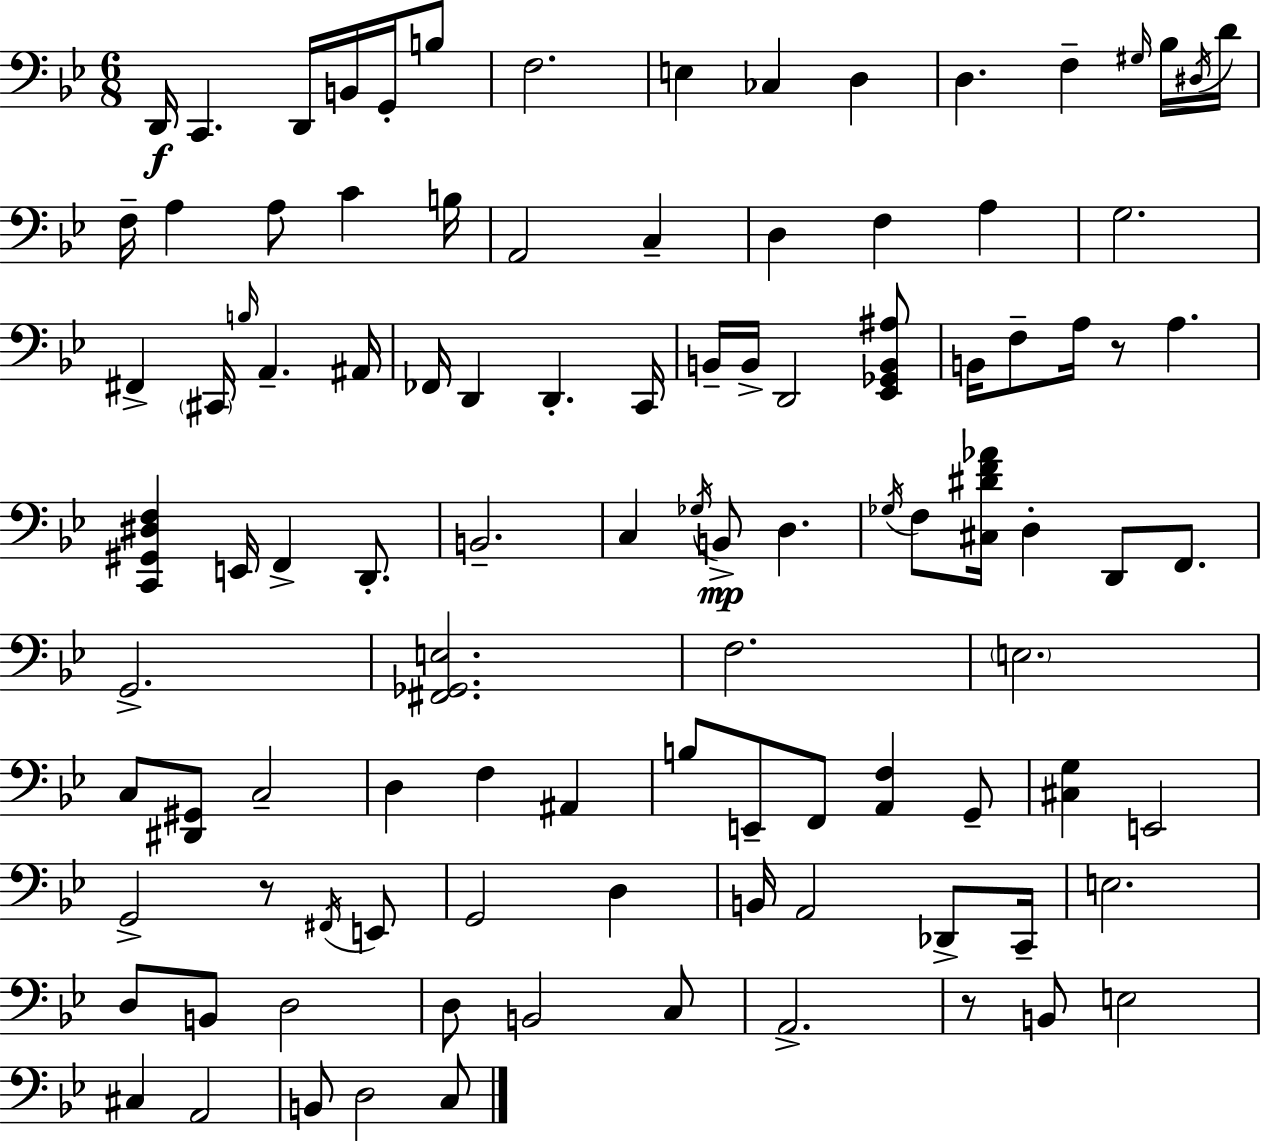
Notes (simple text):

D2/s C2/q. D2/s B2/s G2/s B3/e F3/h. E3/q Cb3/q D3/q D3/q. F3/q {G#3/s} Bb3/s {D#3/s} D4/s F3/s A3/q A3/e C4/q B3/s A2/h C3/q D3/q F3/q A3/q G3/h. F#2/q C#2/s {B3/s} A2/q. A#2/s Fb2/s D2/q D2/q. C2/s B2/s B2/s D2/h [Eb2,Gb2,B2,A#3]/e B2/s F3/e A3/s R/e A3/q. [C2,G#2,D#3,F3]/q E2/s F2/q D2/e. B2/h. C3/q {Gb3/s} B2/e D3/q. {Gb3/s} F3/e [C#3,D#4,F4,Ab4]/s D3/q D2/e F2/e. G2/h. [F#2,Gb2,E3]/h. F3/h. E3/h. C3/e [D#2,G#2]/e C3/h D3/q F3/q A#2/q B3/e E2/e F2/e [A2,F3]/q G2/e [C#3,G3]/q E2/h G2/h R/e {F#2/s} E2/e G2/h D3/q B2/s A2/h Db2/e C2/s E3/h. D3/e B2/e D3/h D3/e B2/h C3/e A2/h. R/e B2/e E3/h C#3/q A2/h B2/e D3/h C3/e